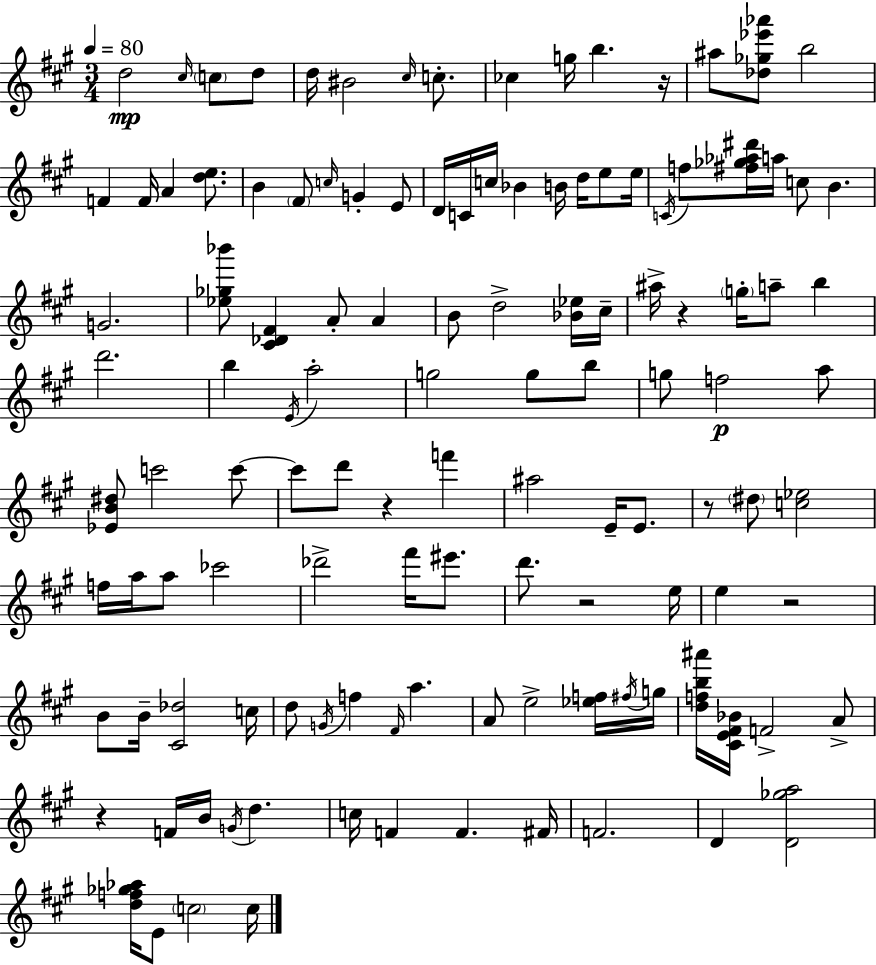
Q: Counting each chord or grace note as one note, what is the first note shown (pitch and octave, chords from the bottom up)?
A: D5